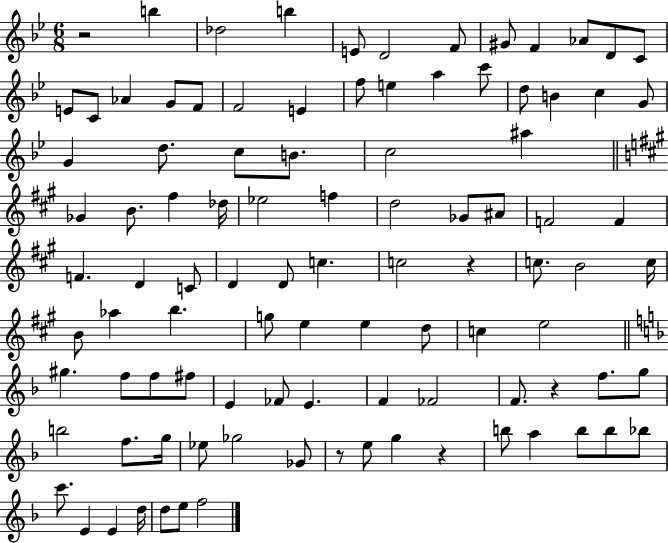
R/h B5/q Db5/h B5/q E4/e D4/h F4/e G#4/e F4/q Ab4/e D4/e C4/e E4/e C4/e Ab4/q G4/e F4/e F4/h E4/q F5/e E5/q A5/q C6/e D5/e B4/q C5/q G4/e G4/q D5/e. C5/e B4/e. C5/h A#5/q Gb4/q B4/e. F#5/q Db5/s Eb5/h F5/q D5/h Gb4/e A#4/e F4/h F4/q F4/q. D4/q C4/e D4/q D4/e C5/q. C5/h R/q C5/e. B4/h C5/s B4/e Ab5/q B5/q. G5/e E5/q E5/q D5/e C5/q E5/h G#5/q. F5/e F5/e F#5/e E4/q Fb4/e E4/q. F4/q Fb4/h F4/e. R/q F5/e. G5/e B5/h F5/e. G5/s Eb5/e Gb5/h Gb4/e R/e E5/e G5/q R/q B5/e A5/q B5/e B5/e Bb5/e C6/e. E4/q E4/q D5/s D5/e E5/e F5/h